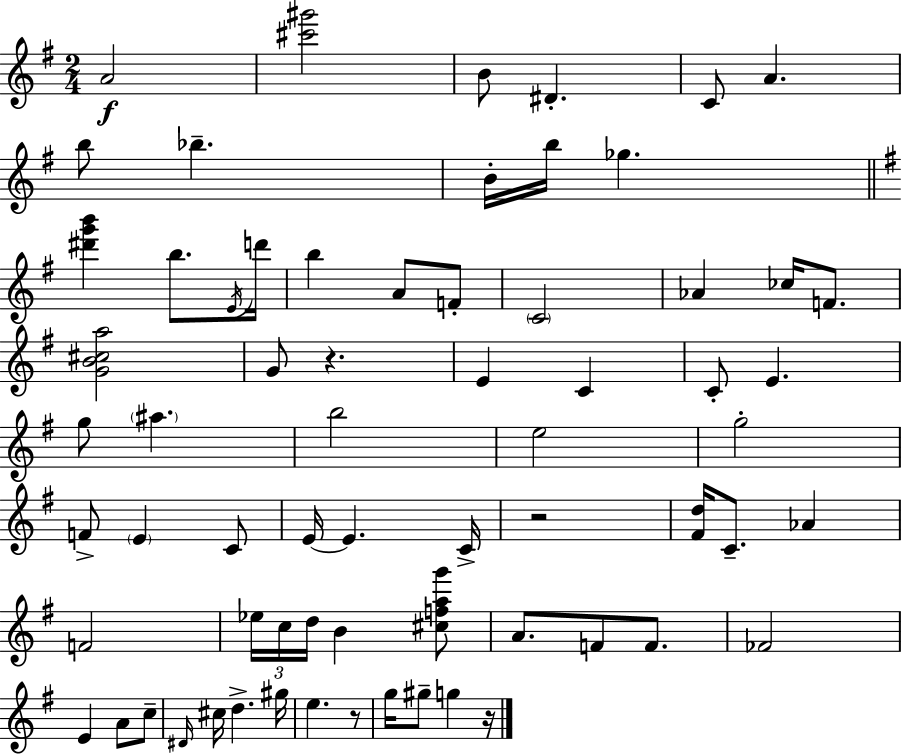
A4/h [C#6,G#6]/h B4/e D#4/q. C4/e A4/q. B5/e Bb5/q. B4/s B5/s Gb5/q. [D#6,G6,B6]/q B5/e. {E4/s} D6/s B5/q A4/e F4/e C4/h Ab4/q Cb5/s F4/e. [G4,B4,C#5,A5]/h G4/e R/q. E4/q C4/q C4/e E4/q. G5/e A#5/q. B5/h E5/h G5/h F4/e E4/q C4/e E4/s E4/q. C4/s R/h [F#4,D5]/s C4/e. Ab4/q F4/h 3(Eb5/s C5/s D5/s) B4/q [C#5,F5,A5,G6]/e A4/e. F4/e F4/e. Fb4/h E4/q A4/e C5/e {D#4/s} C#5/s D5/q. G#5/s E5/q. R/e G5/s G#5/e G5/q R/s